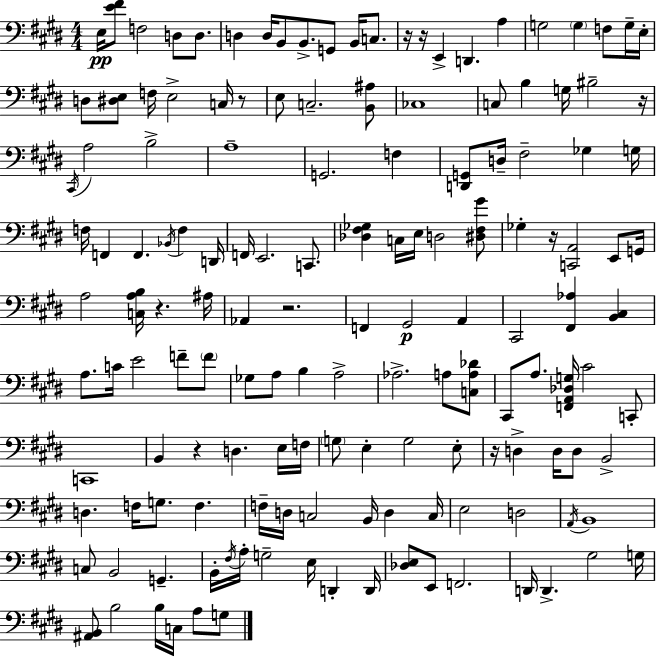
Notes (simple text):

E3/s [E4,F#4]/e F3/h D3/e D3/e. D3/q D3/s B2/e B2/e. G2/e B2/s C3/e. R/s R/s E2/q D2/q. A3/q G3/h G3/q F3/e G3/s E3/s D3/e [D#3,E3]/e F3/s E3/h C3/s R/e E3/e C3/h. [B2,A#3]/e Cb3/w C3/e B3/q G3/s B#3/h R/s {C#2/s} A3/h B3/h A3/w G2/h. F3/q [D2,G2]/e D3/s F#3/h Gb3/q G3/s F3/s F2/q F2/q. {Bb2/s} F3/q D2/s F2/s E2/h. C2/e. [Db3,F#3,Gb3]/q C3/s E3/s D3/h [D#3,F#3,G#4]/e Gb3/q R/s [C2,A2]/h E2/e G2/s A3/h [C3,A3,B3]/s R/q. A#3/s Ab2/q R/h. F2/q G#2/h A2/q C#2/h [F#2,Ab3]/q [B2,C#3]/q A3/e. C4/s E4/h F4/e F4/e Gb3/e A3/e B3/q A3/h Ab3/h. A3/e [C3,A3,Db4]/e C#2/e A3/e. [F2,A2,Db3,G3]/s C#4/h C2/e C2/w B2/q R/q D3/q. E3/s F3/s G3/e E3/q G3/h E3/e R/s D3/q D3/s D3/e B2/h D3/q. F3/s G3/e. F3/q. F3/s D3/s C3/h B2/s D3/q C3/s E3/h D3/h {A2/s} B2/w C3/e B2/h G2/q. B2/s {F#3/s} A3/s G3/h E3/s D2/q D2/s [Db3,E3]/e E2/e F2/h. D2/s D2/q. G#3/h G3/s [A#2,B2]/e B3/h B3/s C3/s A3/e G3/e